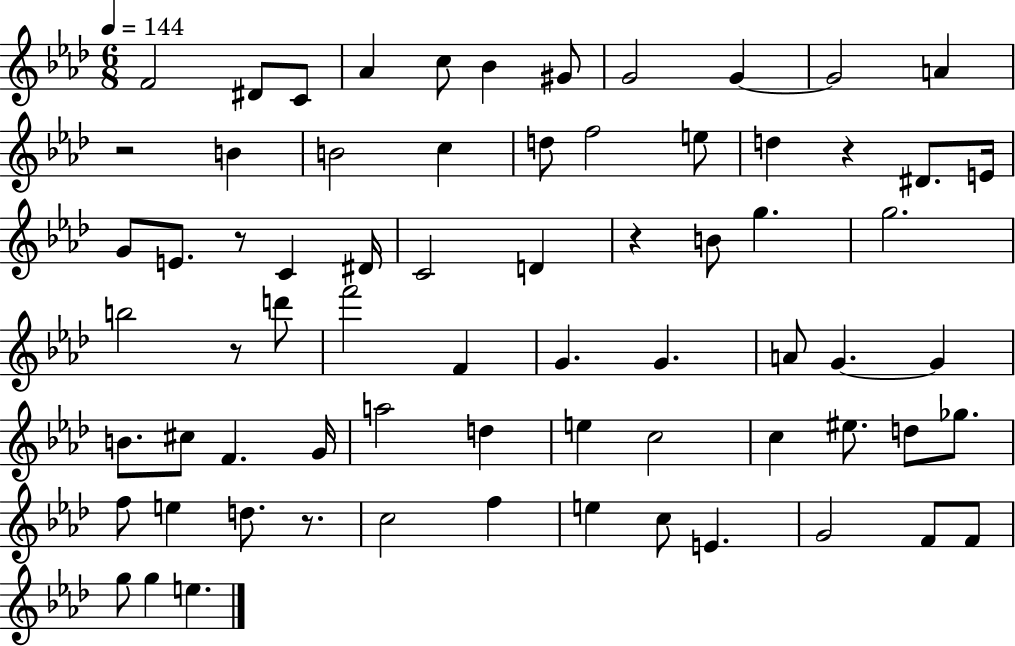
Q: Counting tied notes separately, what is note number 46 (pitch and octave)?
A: C5